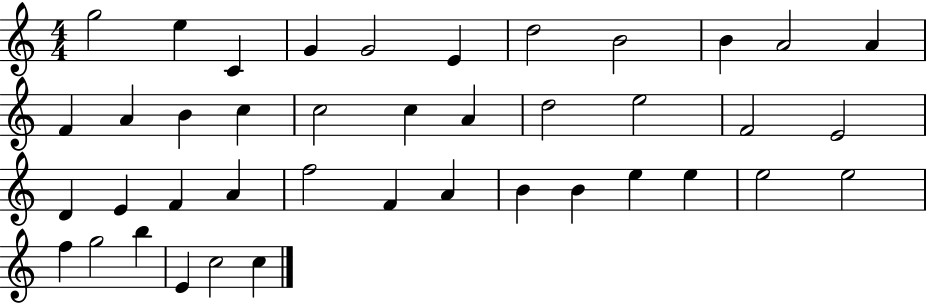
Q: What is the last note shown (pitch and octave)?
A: C5